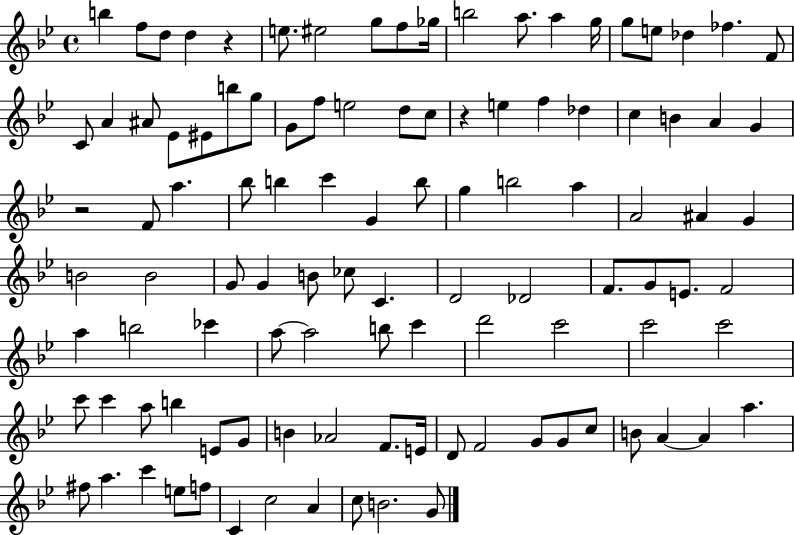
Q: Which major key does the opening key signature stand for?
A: Bb major